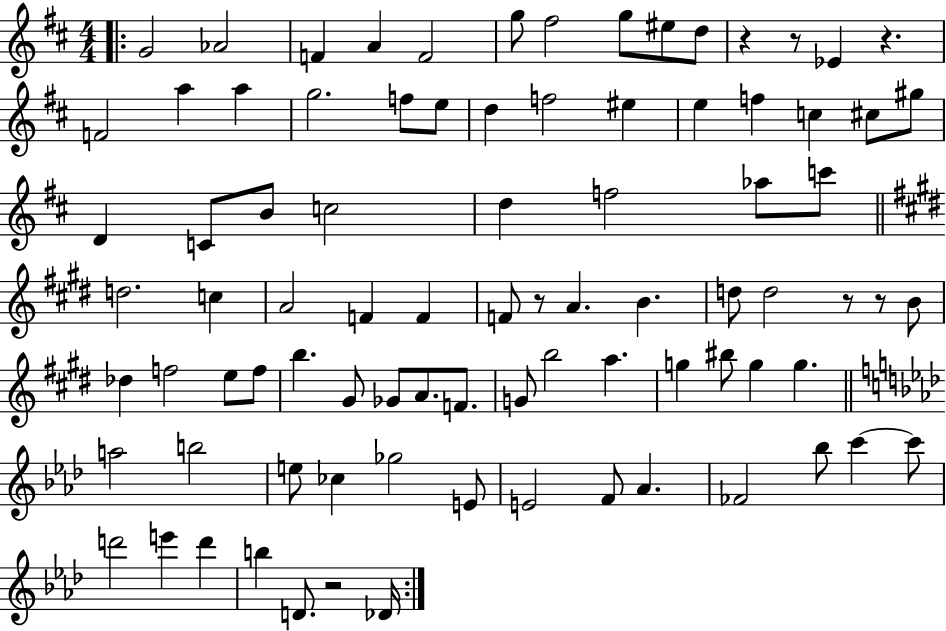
G4/h Ab4/h F4/q A4/q F4/h G5/e F#5/h G5/e E#5/e D5/e R/q R/e Eb4/q R/q. F4/h A5/q A5/q G5/h. F5/e E5/e D5/q F5/h E#5/q E5/q F5/q C5/q C#5/e G#5/e D4/q C4/e B4/e C5/h D5/q F5/h Ab5/e C6/e D5/h. C5/q A4/h F4/q F4/q F4/e R/e A4/q. B4/q. D5/e D5/h R/e R/e B4/e Db5/q F5/h E5/e F5/e B5/q. G#4/e Gb4/e A4/e. F4/e. G4/e B5/h A5/q. G5/q B#5/e G5/q G5/q. A5/h B5/h E5/e Cb5/q Gb5/h E4/e E4/h F4/e Ab4/q. Fb4/h Bb5/e C6/q C6/e D6/h E6/q D6/q B5/q D4/e. R/h Db4/s